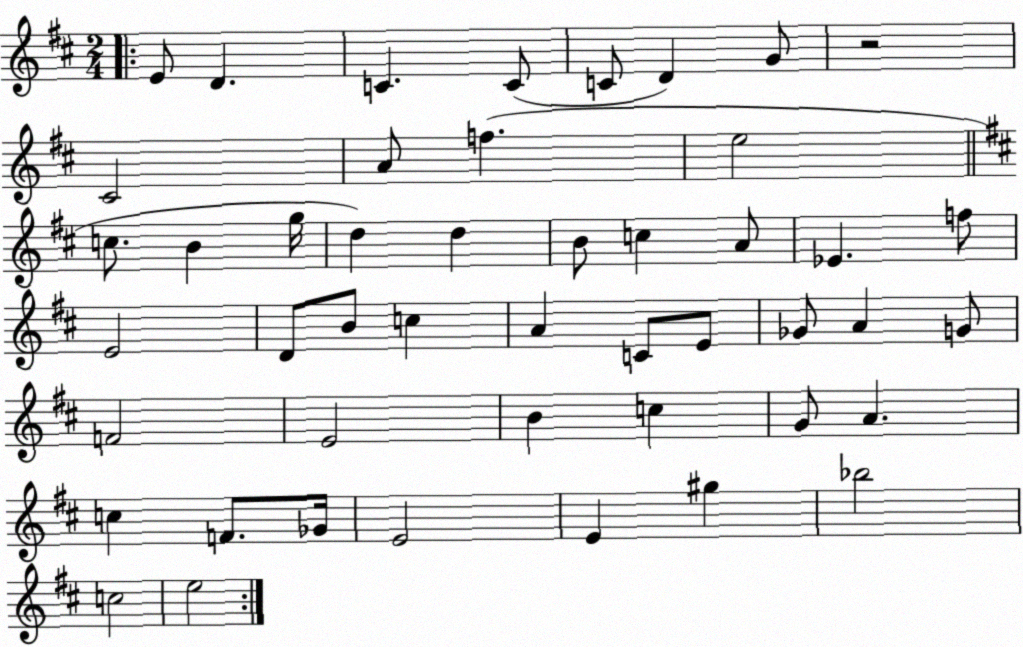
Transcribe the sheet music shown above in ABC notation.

X:1
T:
M:2/4
L:1/8
K:D
|: E D3 | =C3 (=C | =C D2) G | z4 |
C4 | A (=f3 | e4 ||
K:Bm
=c3/2 B2 g/2 | d2) d2 | B =c2 A | _E3 =f |
E4 | D B =c2 | A2 =C E | _G A2 =G |
=F4 | E4 | B2 =c2 | G A3 |
=c2 =F3/2 _G/2 | E4 | E2 ^g2 | _b4 |
=c4 | e4 :|